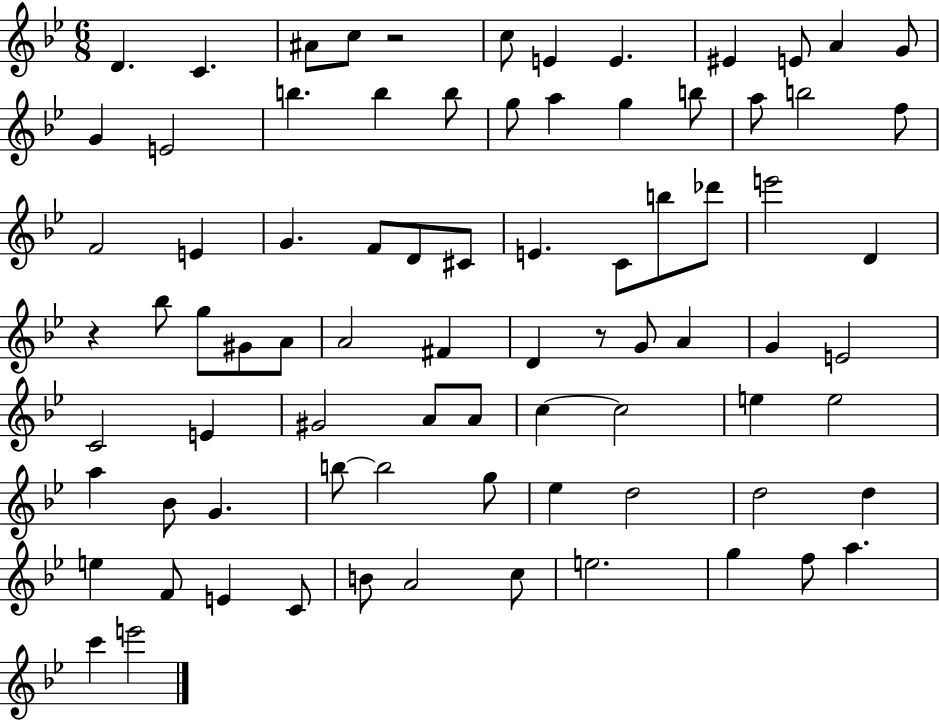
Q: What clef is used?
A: treble